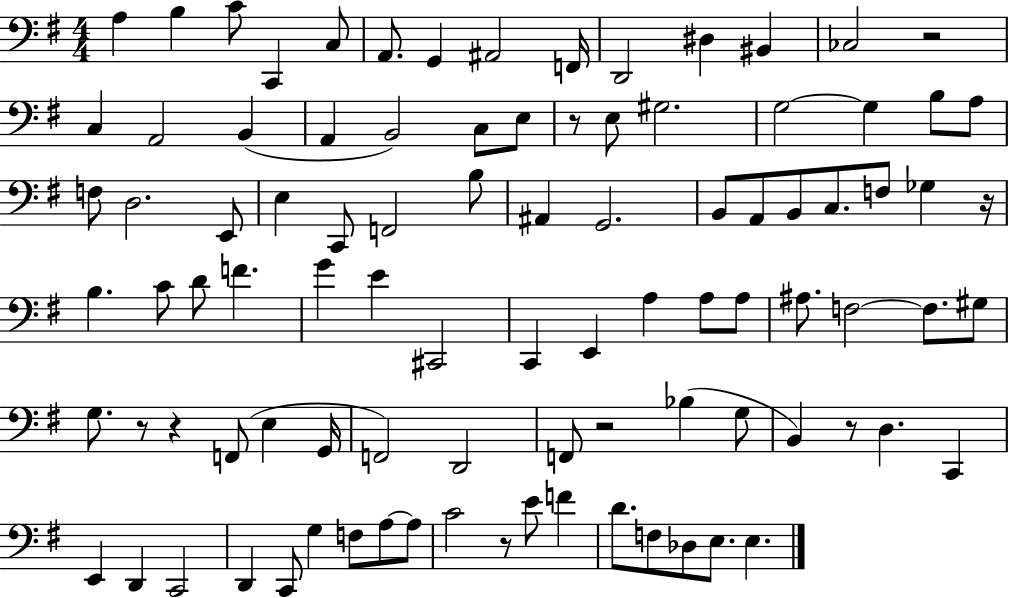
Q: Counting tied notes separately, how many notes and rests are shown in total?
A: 94